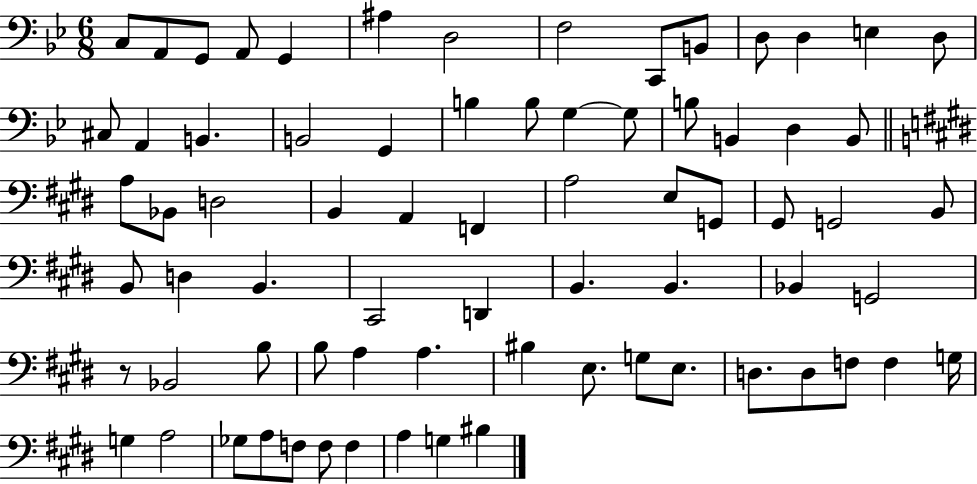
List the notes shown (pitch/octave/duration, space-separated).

C3/e A2/e G2/e A2/e G2/q A#3/q D3/h F3/h C2/e B2/e D3/e D3/q E3/q D3/e C#3/e A2/q B2/q. B2/h G2/q B3/q B3/e G3/q G3/e B3/e B2/q D3/q B2/e A3/e Bb2/e D3/h B2/q A2/q F2/q A3/h E3/e G2/e G#2/e G2/h B2/e B2/e D3/q B2/q. C#2/h D2/q B2/q. B2/q. Bb2/q G2/h R/e Bb2/h B3/e B3/e A3/q A3/q. B#3/q E3/e. G3/e E3/e. D3/e. D3/e F3/e F3/q G3/s G3/q A3/h Gb3/e A3/e F3/e F3/e F3/q A3/q G3/q B#3/q